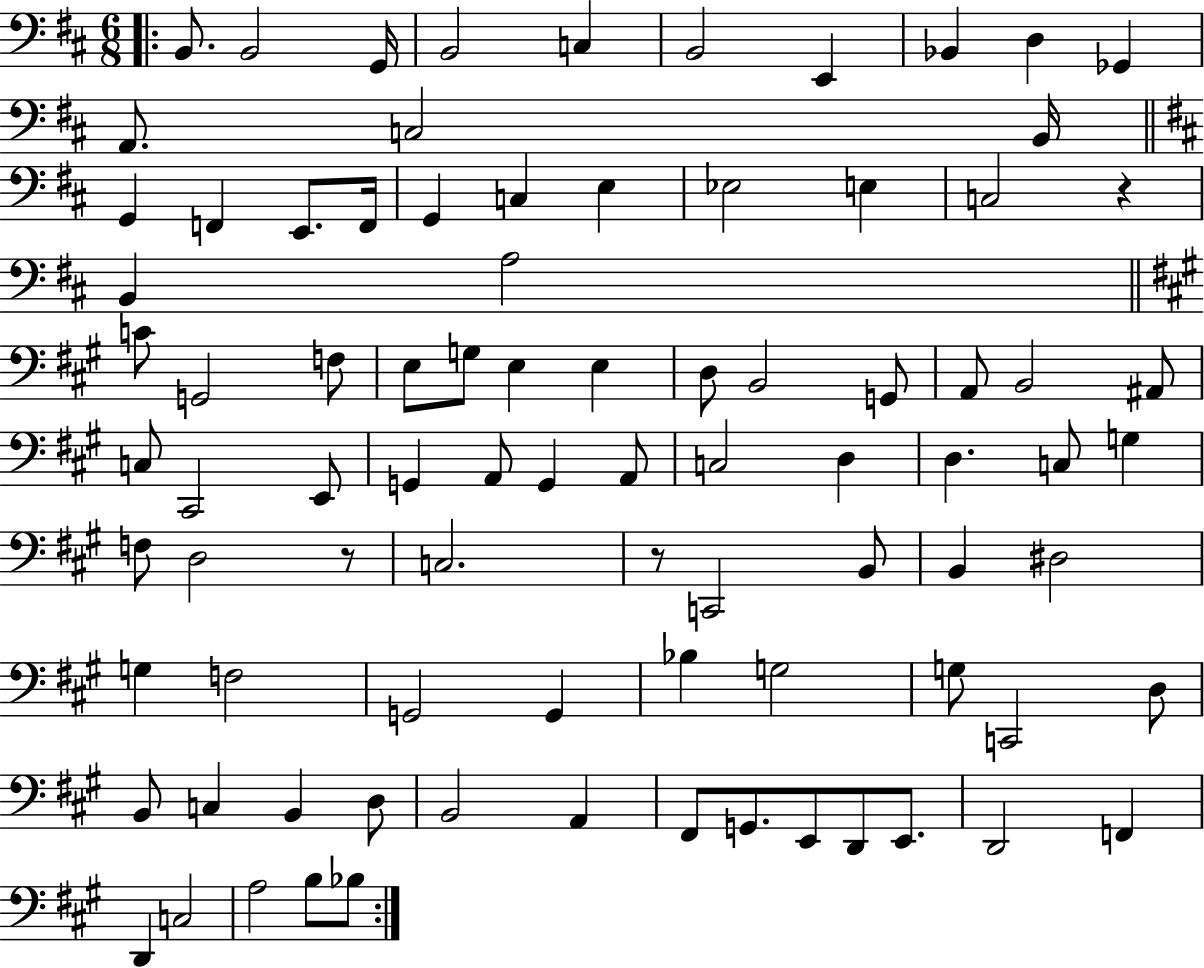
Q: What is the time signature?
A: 6/8